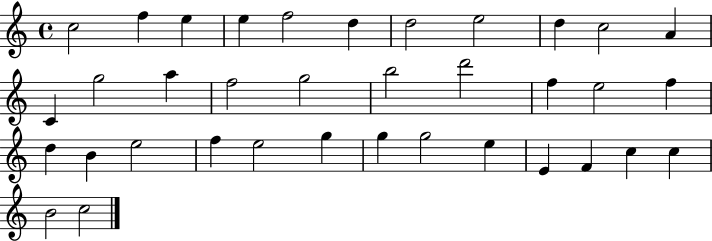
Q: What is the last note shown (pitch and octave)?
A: C5